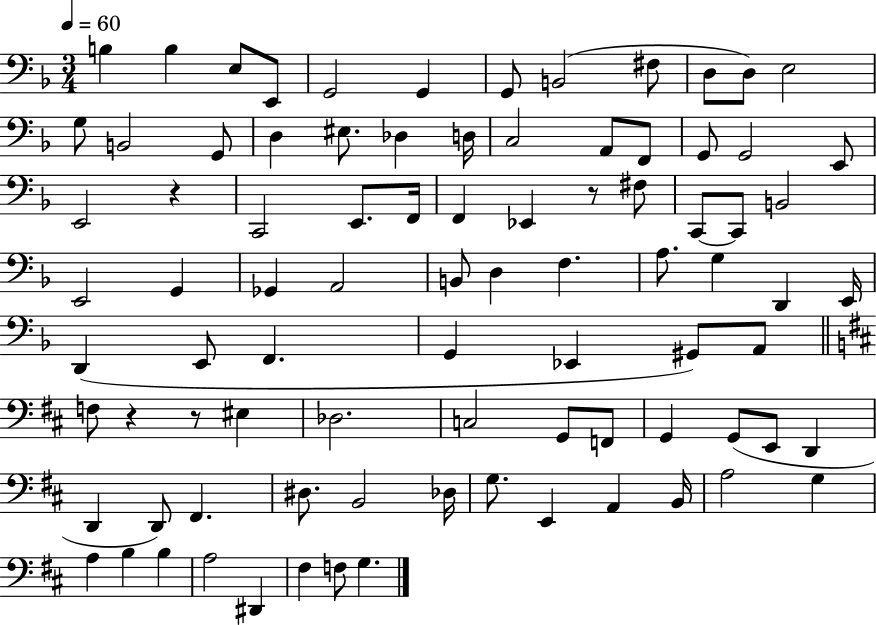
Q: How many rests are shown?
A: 4